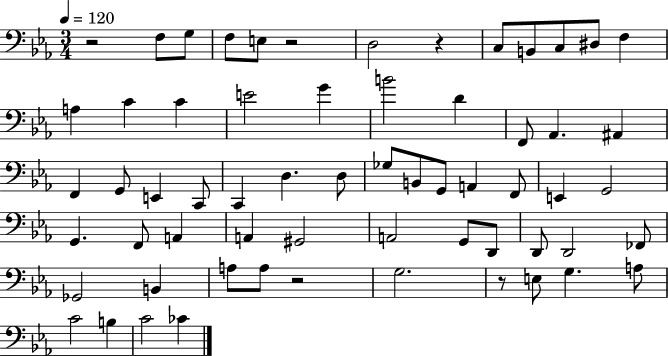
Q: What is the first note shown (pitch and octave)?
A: F3